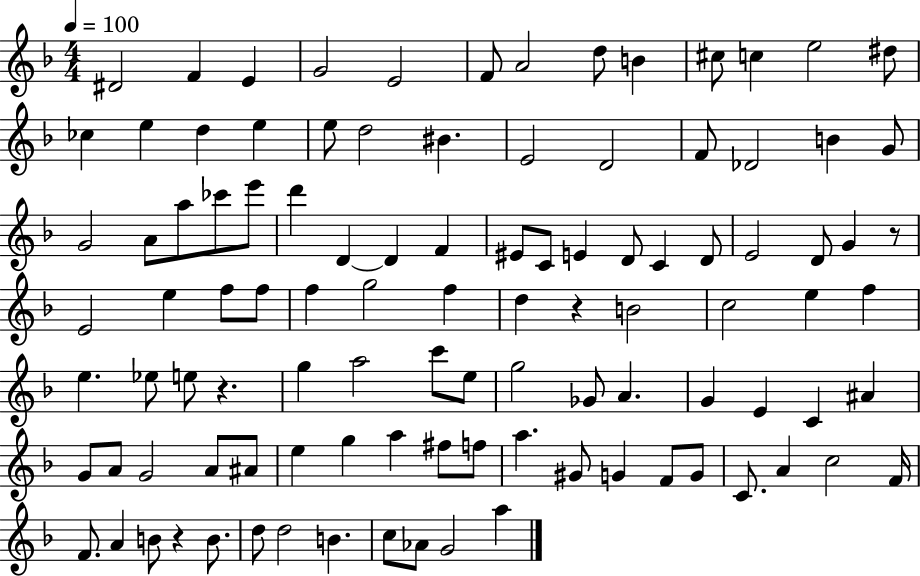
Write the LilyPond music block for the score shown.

{
  \clef treble
  \numericTimeSignature
  \time 4/4
  \key f \major
  \tempo 4 = 100
  dis'2 f'4 e'4 | g'2 e'2 | f'8 a'2 d''8 b'4 | cis''8 c''4 e''2 dis''8 | \break ces''4 e''4 d''4 e''4 | e''8 d''2 bis'4. | e'2 d'2 | f'8 des'2 b'4 g'8 | \break g'2 a'8 a''8 ces'''8 e'''8 | d'''4 d'4~ d'4 f'4 | eis'8 c'8 e'4 d'8 c'4 d'8 | e'2 d'8 g'4 r8 | \break e'2 e''4 f''8 f''8 | f''4 g''2 f''4 | d''4 r4 b'2 | c''2 e''4 f''4 | \break e''4. ees''8 e''8 r4. | g''4 a''2 c'''8 e''8 | g''2 ges'8 a'4. | g'4 e'4 c'4 ais'4 | \break g'8 a'8 g'2 a'8 ais'8 | e''4 g''4 a''4 fis''8 f''8 | a''4. gis'8 g'4 f'8 g'8 | c'8. a'4 c''2 f'16 | \break f'8. a'4 b'8 r4 b'8. | d''8 d''2 b'4. | c''8 aes'8 g'2 a''4 | \bar "|."
}